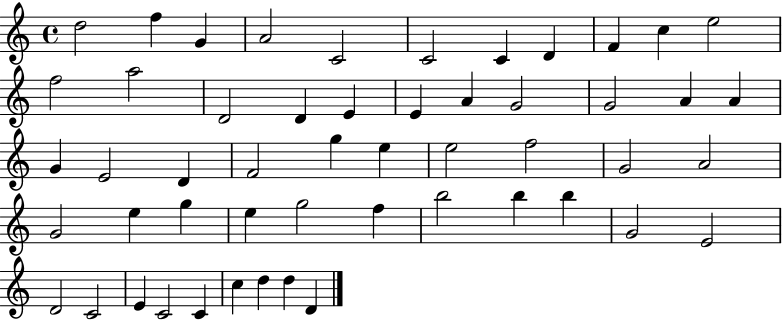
D5/h F5/q G4/q A4/h C4/h C4/h C4/q D4/q F4/q C5/q E5/h F5/h A5/h D4/h D4/q E4/q E4/q A4/q G4/h G4/h A4/q A4/q G4/q E4/h D4/q F4/h G5/q E5/q E5/h F5/h G4/h A4/h G4/h E5/q G5/q E5/q G5/h F5/q B5/h B5/q B5/q G4/h E4/h D4/h C4/h E4/q C4/h C4/q C5/q D5/q D5/q D4/q